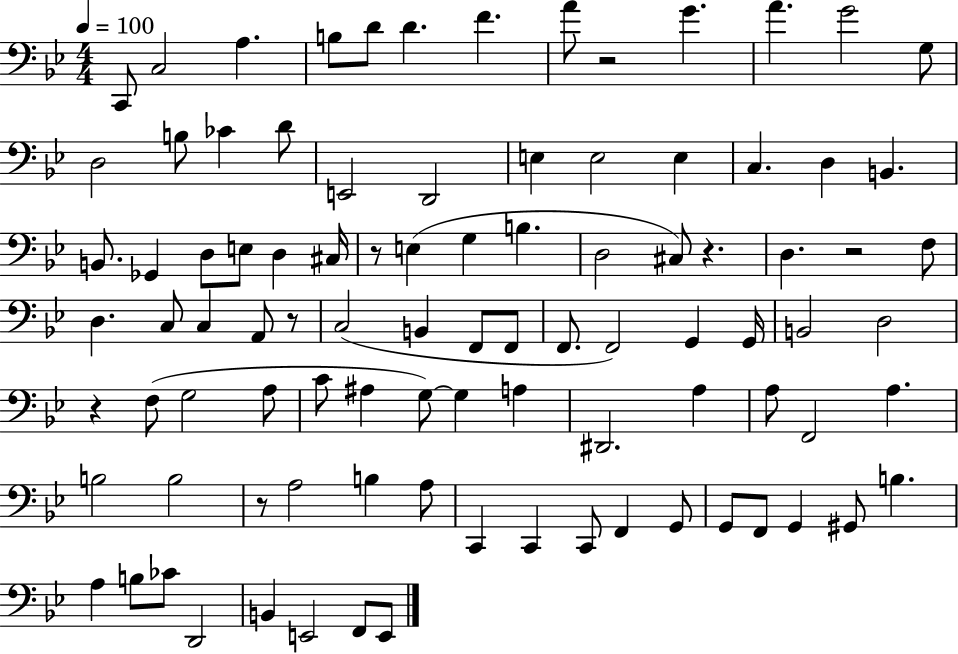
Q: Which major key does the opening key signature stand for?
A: Bb major